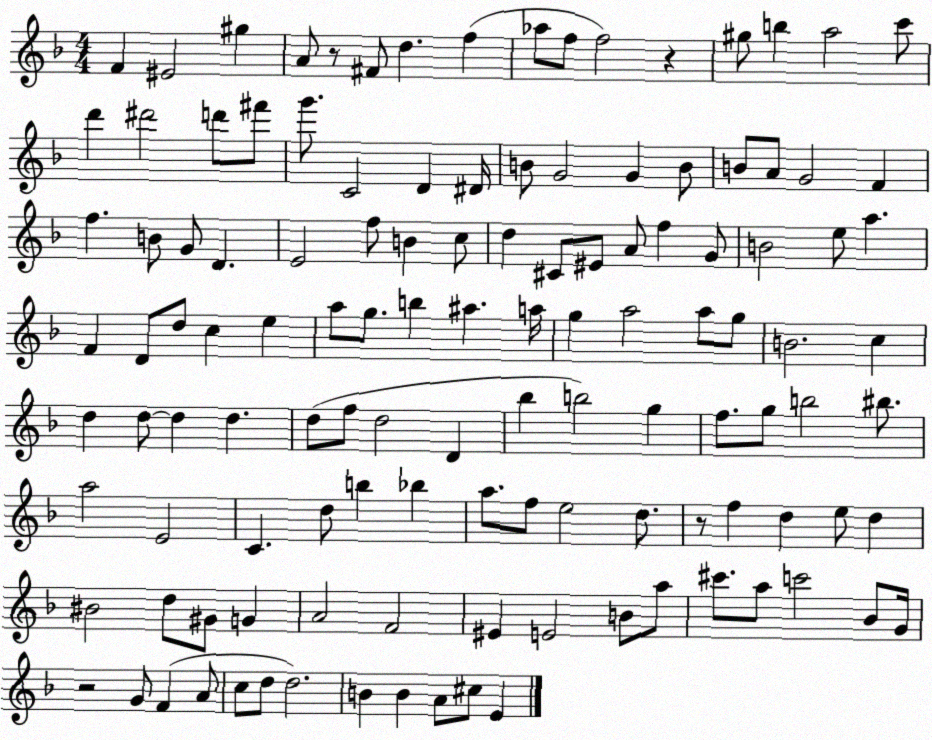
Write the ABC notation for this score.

X:1
T:
M:4/4
L:1/8
K:F
F2 ^E4 ^g2 | A z ^F d3 (=f2 | _a f f4) z2 | ^g =b2 a4 c' |
d'2 ^d'4 =d' ^f' | g'3/2 C4 D2 ^D/2 | =B G4 G2 =B | =B A G4 F2 |
f3 =B G D3 | E4 f =B2 c | d2 ^C ^E A f2 G | =B4 e a3 |
F2 D d c2 e2 | a g3/2 =b2 ^a3 =a/2 | g2 a4 a g | =B6 c2 |
d2 d- d2 d3 | (d f d4 D2 | b2 =b4) g2 | f3/2 g =b4 ^b3/2 |
a4 E4 | C3 d =b2 _b2 | a3/2 f e4 d3/2 | z f2 d2 e d2 |
^B4 d ^G =G2 | A4 F4 | ^E2 =E4 =B a | ^c'3/2 a =c'4 B G/2 |
z4 G (F2 A | c d d6) | =B2 =B2 A ^c E2 |]